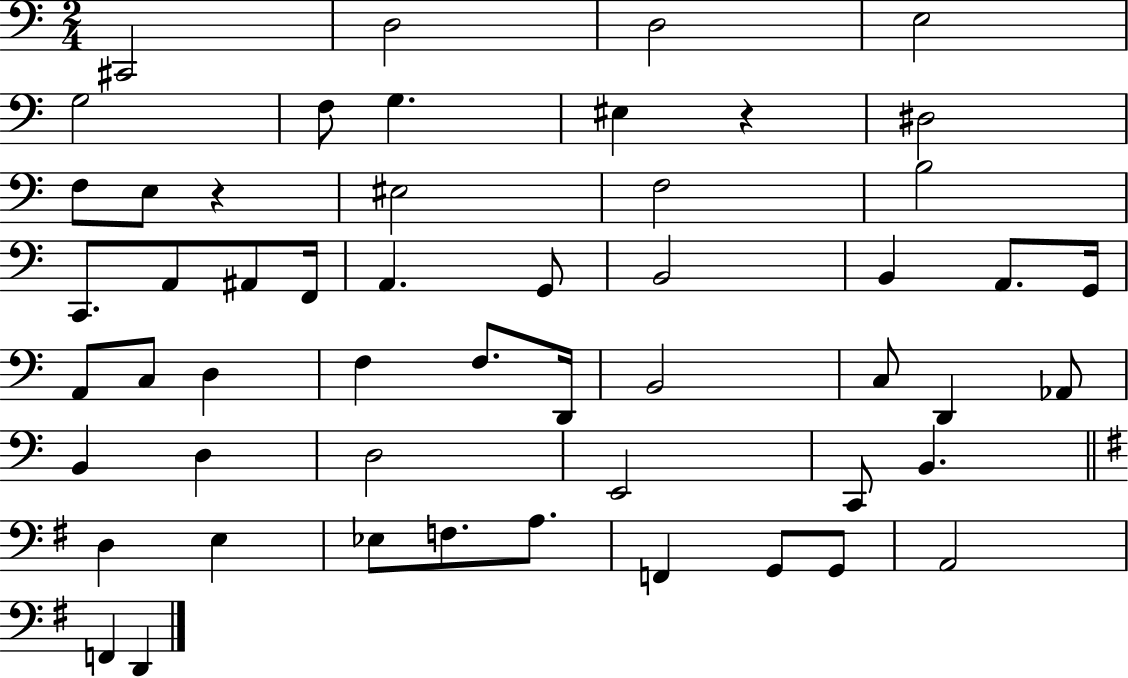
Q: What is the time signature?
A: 2/4